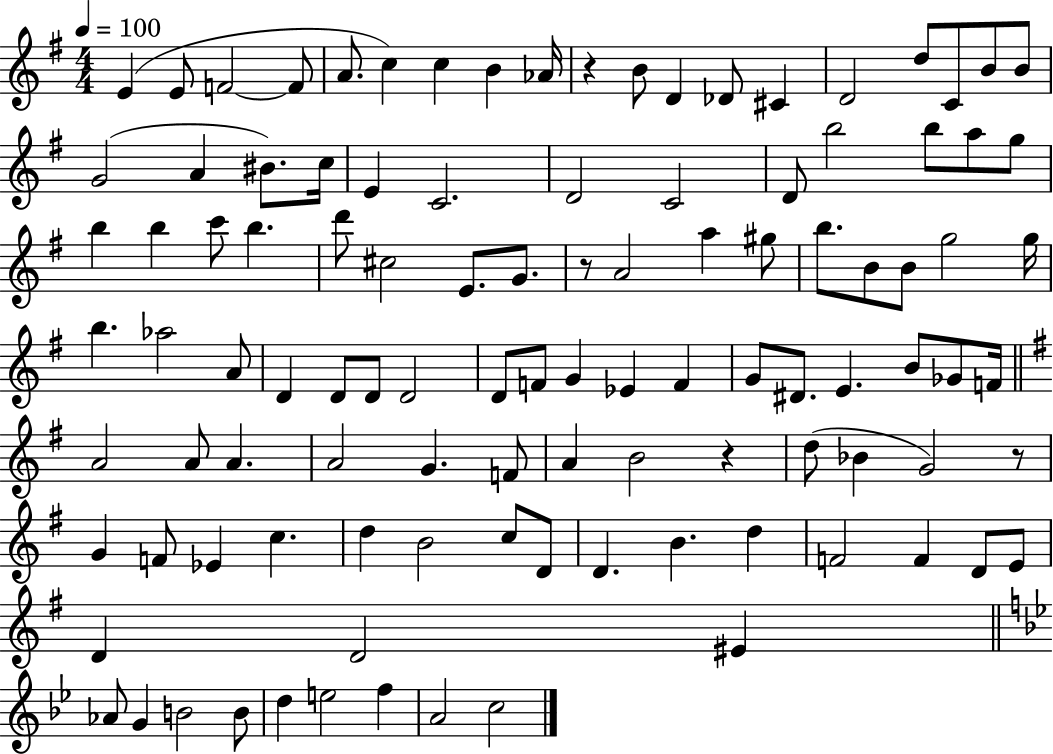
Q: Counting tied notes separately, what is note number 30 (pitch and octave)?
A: A5